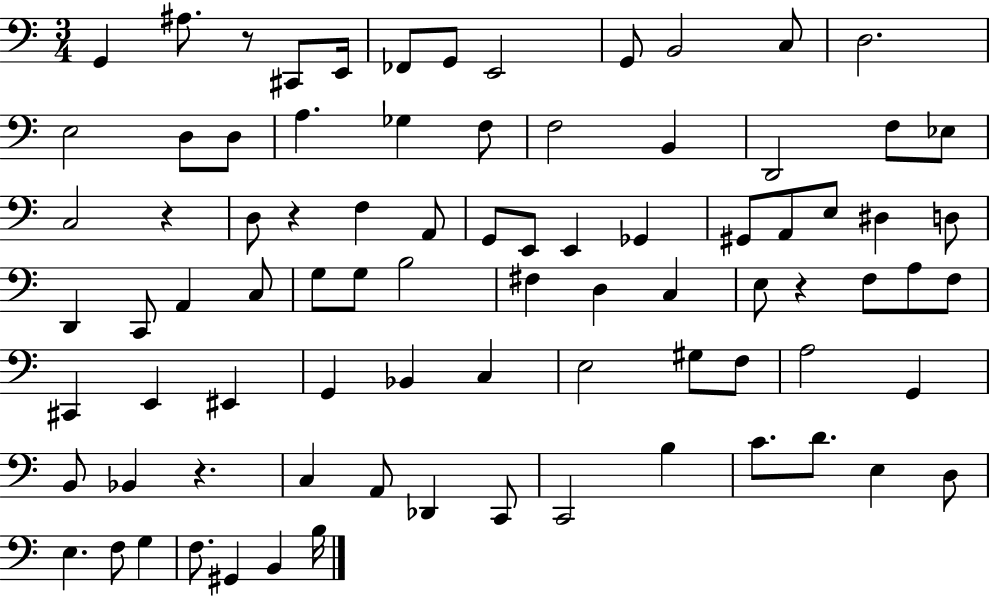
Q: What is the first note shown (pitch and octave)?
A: G2